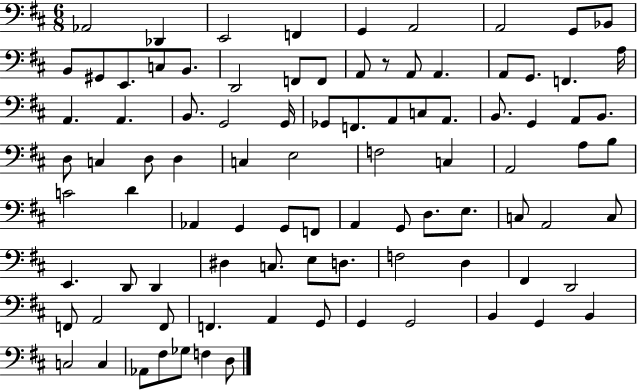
{
  \clef bass
  \numericTimeSignature
  \time 6/8
  \key d \major
  aes,2 des,4 | e,2 f,4 | g,4 a,2 | a,2 g,8 bes,8 | \break b,8 gis,8 e,8. c8 b,8. | d,2 f,8 f,8 | a,8 r8 a,8 a,4. | a,8 g,8. f,4. a16 | \break a,4. a,4. | b,8. g,2 g,16 | ges,8 f,8. a,8 c8 a,8. | b,8. g,4 a,8 b,8. | \break d8 c4 d8 d4 | c4 e2 | f2 c4 | a,2 a8 b8 | \break c'2 d'4 | aes,4 g,4 g,8 f,8 | a,4 g,8 d8. e8. | c8 a,2 c8 | \break e,4. d,8 d,4 | dis4 c8. e8 d8. | f2 d4 | fis,4 d,2 | \break f,8 a,2 f,8 | f,4. a,4 g,8 | g,4 g,2 | b,4 g,4 b,4 | \break c2 c4 | aes,8 fis8 ges8 f4 d8 | \bar "|."
}